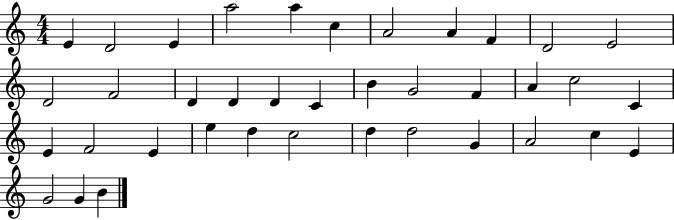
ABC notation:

X:1
T:
M:4/4
L:1/8
K:C
E2 D4 E2 | a4 a2 c2 | A4 A2 F2 | D4 E4 |
D4 F4 | D2 D2 D2 C2 | B2 G4 F2 | A2 c4 C2 |
E2 F4 E2 | e2 d2 c4 | d2 d4 G2 | A4 c2 E2 |
G4 G2 B2 |]